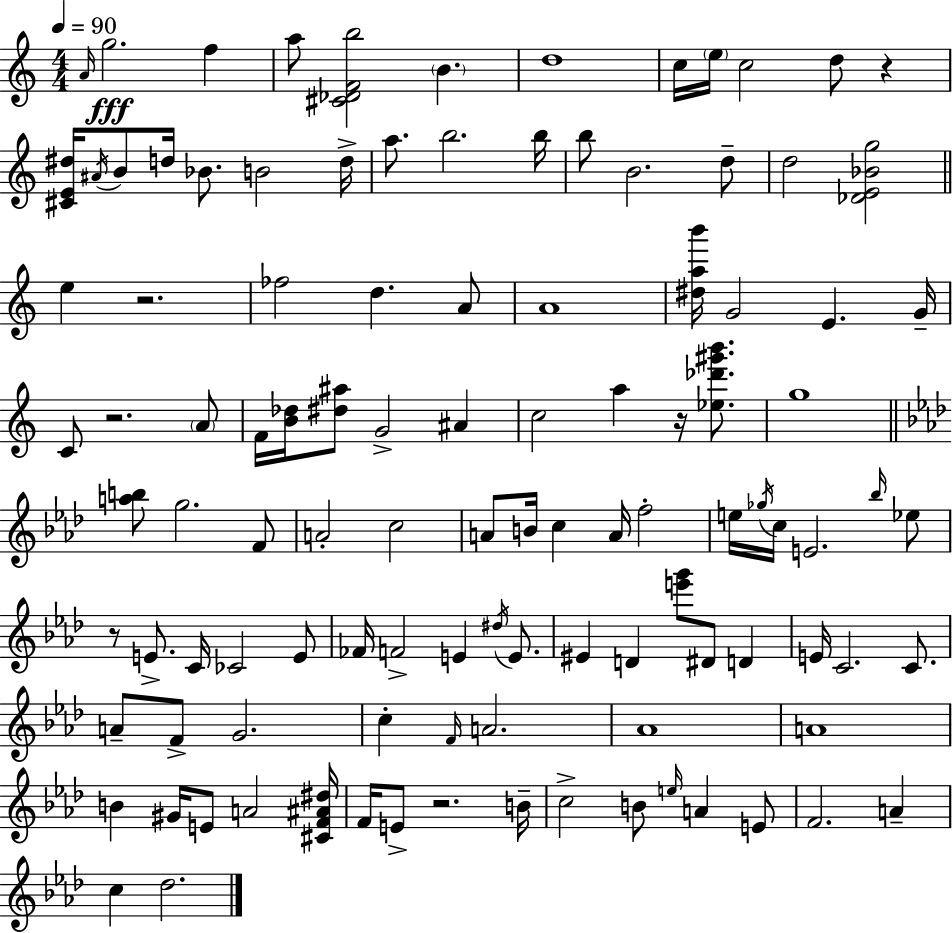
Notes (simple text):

{A4/s} G5/h. F5/q A5/e [C#4,Db4,F4,B5]/h B4/q. D5/w C5/s E5/s C5/h D5/e R/q [C#4,E4,D#5]/s {A#4/s} B4/e D5/s Bb4/e. B4/h D5/s A5/e. B5/h. B5/s B5/e B4/h. D5/e D5/h [Db4,E4,Bb4,G5]/h E5/q R/h. Fb5/h D5/q. A4/e A4/w [D#5,A5,B6]/s G4/h E4/q. G4/s C4/e R/h. A4/e F4/s [B4,Db5]/s [D#5,A#5]/e G4/h A#4/q C5/h A5/q R/s [Eb5,Db6,G#6,B6]/e. G5/w [A5,B5]/e G5/h. F4/e A4/h C5/h A4/e B4/s C5/q A4/s F5/h E5/s {Gb5/s} C5/s E4/h. {Bb5/s} Eb5/e R/e E4/e. C4/s Cb4/h E4/e Fb4/s F4/h E4/q {D#5/s} E4/e. E#4/q D4/q [E6,G6]/e D#4/e D4/q E4/s C4/h. C4/e. A4/e F4/e G4/h. C5/q {F4/s} A4/h. Ab4/w A4/w B4/q G#4/s E4/e A4/h [C#4,F4,A#4,D#5]/s F4/s E4/e R/h. B4/s C5/h B4/e {E5/s} A4/q E4/e F4/h. A4/q C5/q Db5/h.